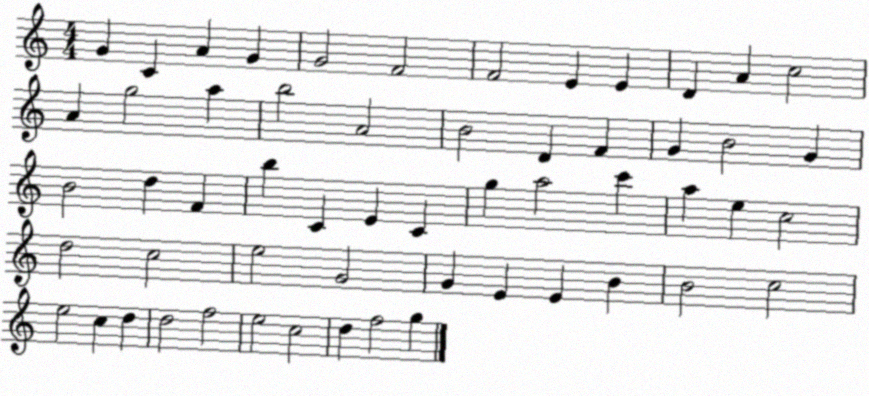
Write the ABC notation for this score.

X:1
T:
M:4/4
L:1/8
K:C
G2 C2 A2 G2 | G4 F4 | F4 E2 E2 | D2 A2 c4 |
A2 g4 a2 | b4 A4 | B4 D2 F2 | G2 B4 G2 |
B4 d2 F2 | b2 C2 E2 C2 | g2 a4 c'2 | a2 e2 c4 |
d4 c4 | e4 G4 | G2 E2 E2 B2 | B4 c4 |
e4 c2 d2 | d4 f4 | e4 c4 | d2 f4 g2 |]